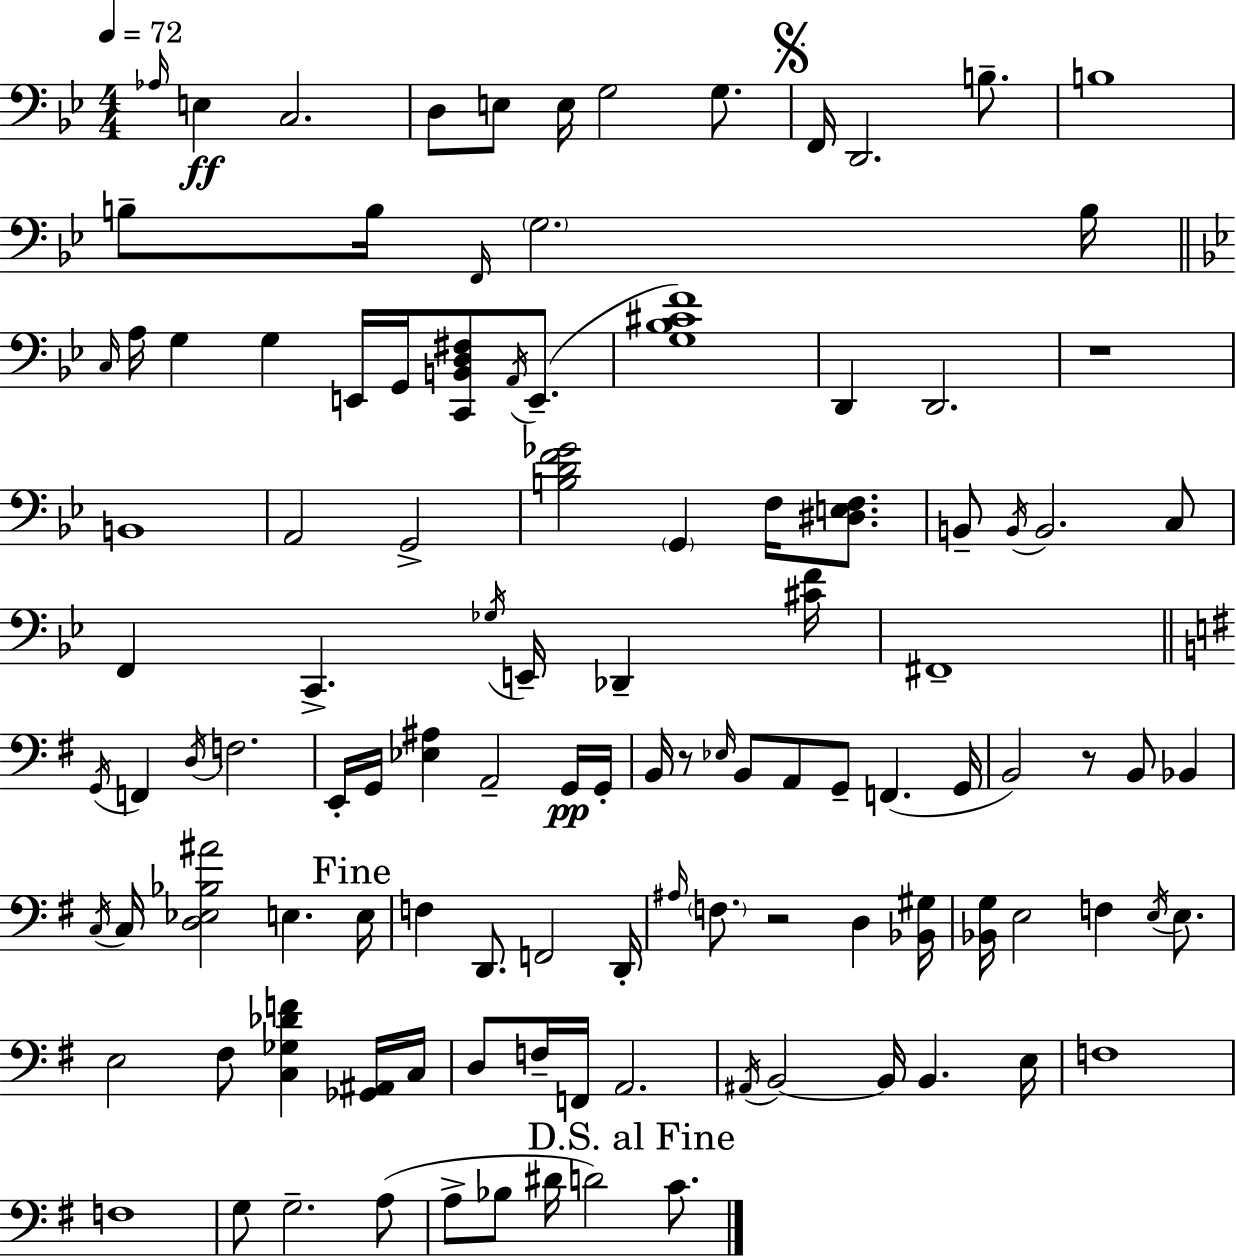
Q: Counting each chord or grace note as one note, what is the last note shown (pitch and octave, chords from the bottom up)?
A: C4